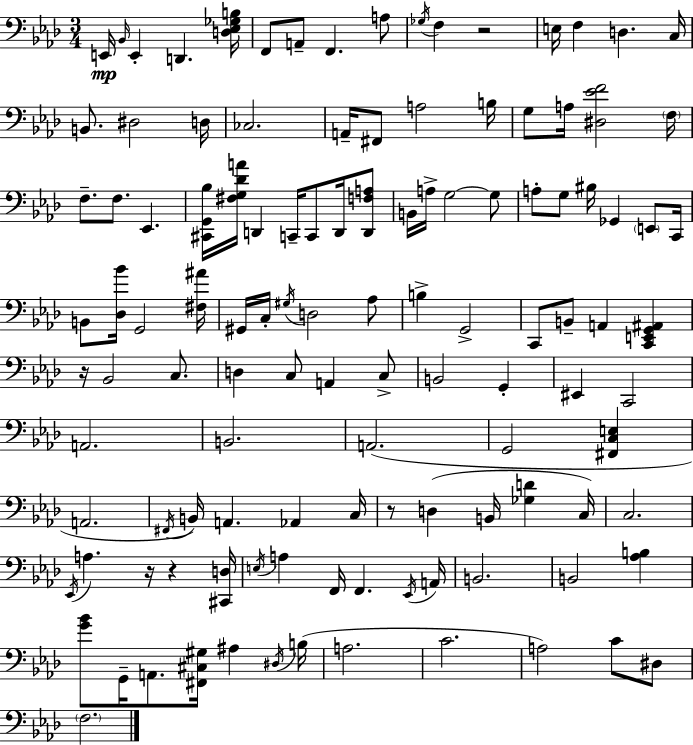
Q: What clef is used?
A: bass